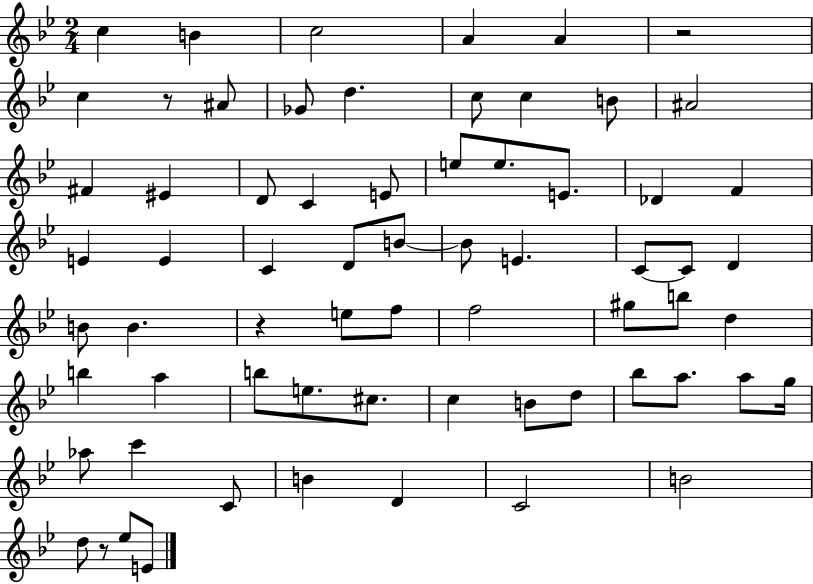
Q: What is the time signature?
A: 2/4